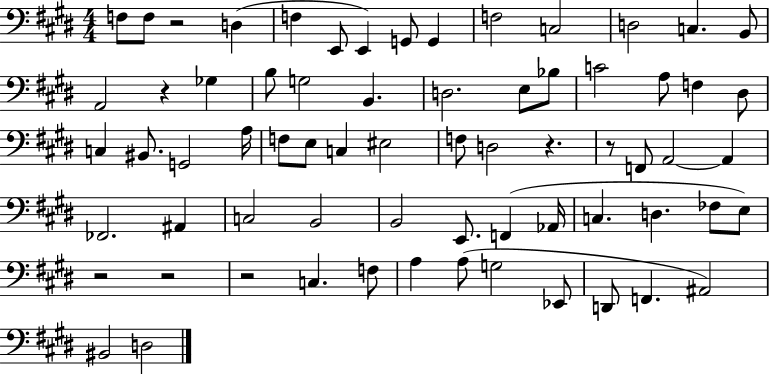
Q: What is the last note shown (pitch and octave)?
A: D3